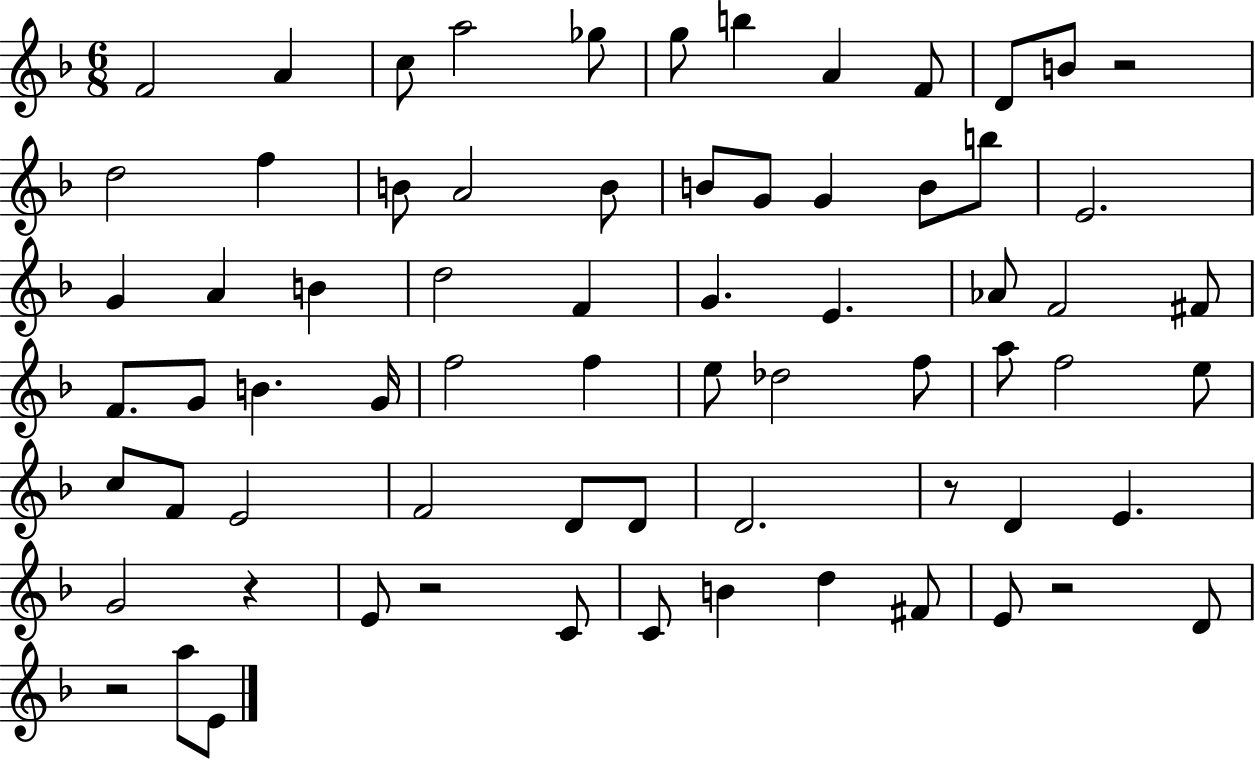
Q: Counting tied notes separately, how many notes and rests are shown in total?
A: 70